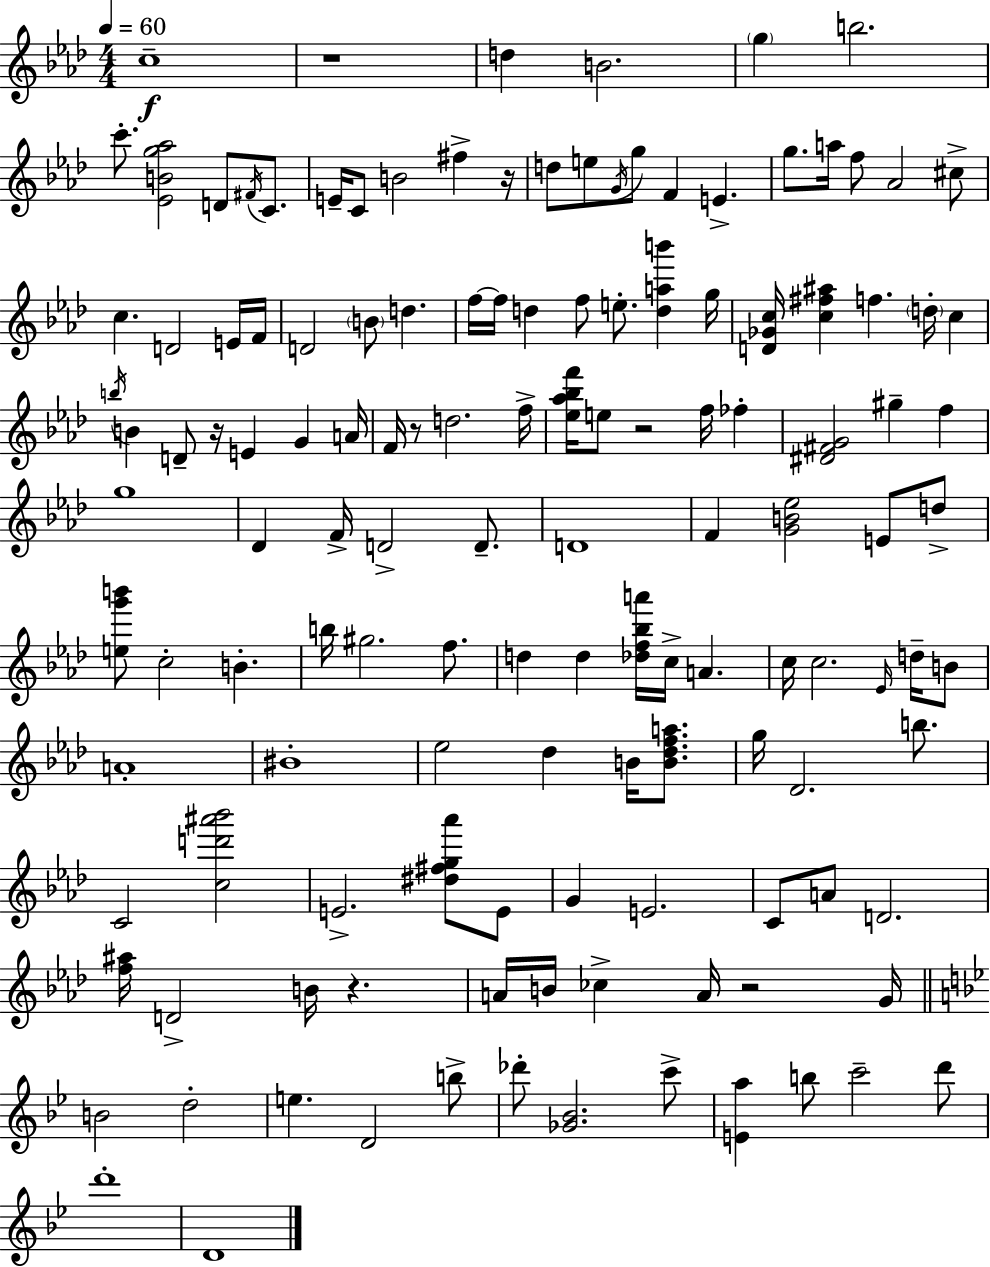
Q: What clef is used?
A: treble